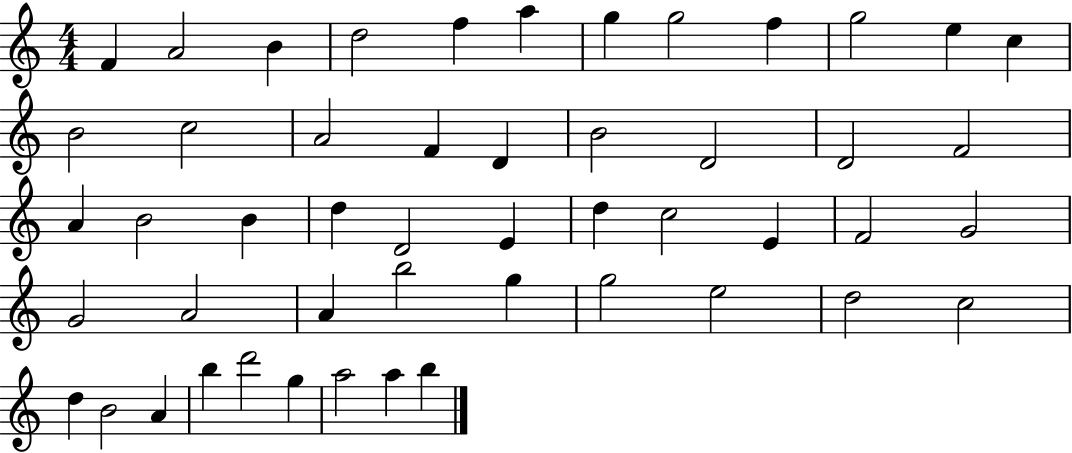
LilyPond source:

{
  \clef treble
  \numericTimeSignature
  \time 4/4
  \key c \major
  f'4 a'2 b'4 | d''2 f''4 a''4 | g''4 g''2 f''4 | g''2 e''4 c''4 | \break b'2 c''2 | a'2 f'4 d'4 | b'2 d'2 | d'2 f'2 | \break a'4 b'2 b'4 | d''4 d'2 e'4 | d''4 c''2 e'4 | f'2 g'2 | \break g'2 a'2 | a'4 b''2 g''4 | g''2 e''2 | d''2 c''2 | \break d''4 b'2 a'4 | b''4 d'''2 g''4 | a''2 a''4 b''4 | \bar "|."
}